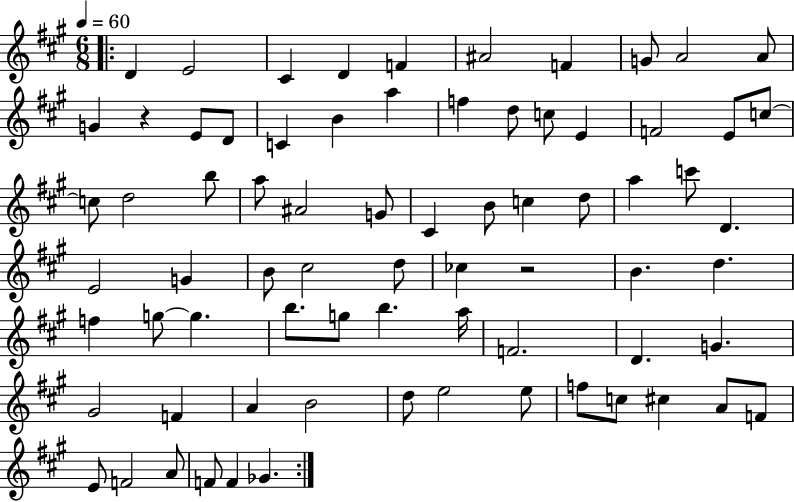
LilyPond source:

{
  \clef treble
  \numericTimeSignature
  \time 6/8
  \key a \major
  \tempo 4 = 60
  \repeat volta 2 { \bar ".|:" d'4 e'2 | cis'4 d'4 f'4 | ais'2 f'4 | g'8 a'2 a'8 | \break g'4 r4 e'8 d'8 | c'4 b'4 a''4 | f''4 d''8 c''8 e'4 | f'2 e'8 c''8~ | \break c''8 d''2 b''8 | a''8 ais'2 g'8 | cis'4 b'8 c''4 d''8 | a''4 c'''8 d'4. | \break e'2 g'4 | b'8 cis''2 d''8 | ces''4 r2 | b'4. d''4. | \break f''4 g''8~ g''4. | b''8. g''8 b''4. a''16 | f'2. | d'4. g'4. | \break gis'2 f'4 | a'4 b'2 | d''8 e''2 e''8 | f''8 c''8 cis''4 a'8 f'8 | \break e'8 f'2 a'8 | f'8 f'4 ges'4. | }
}